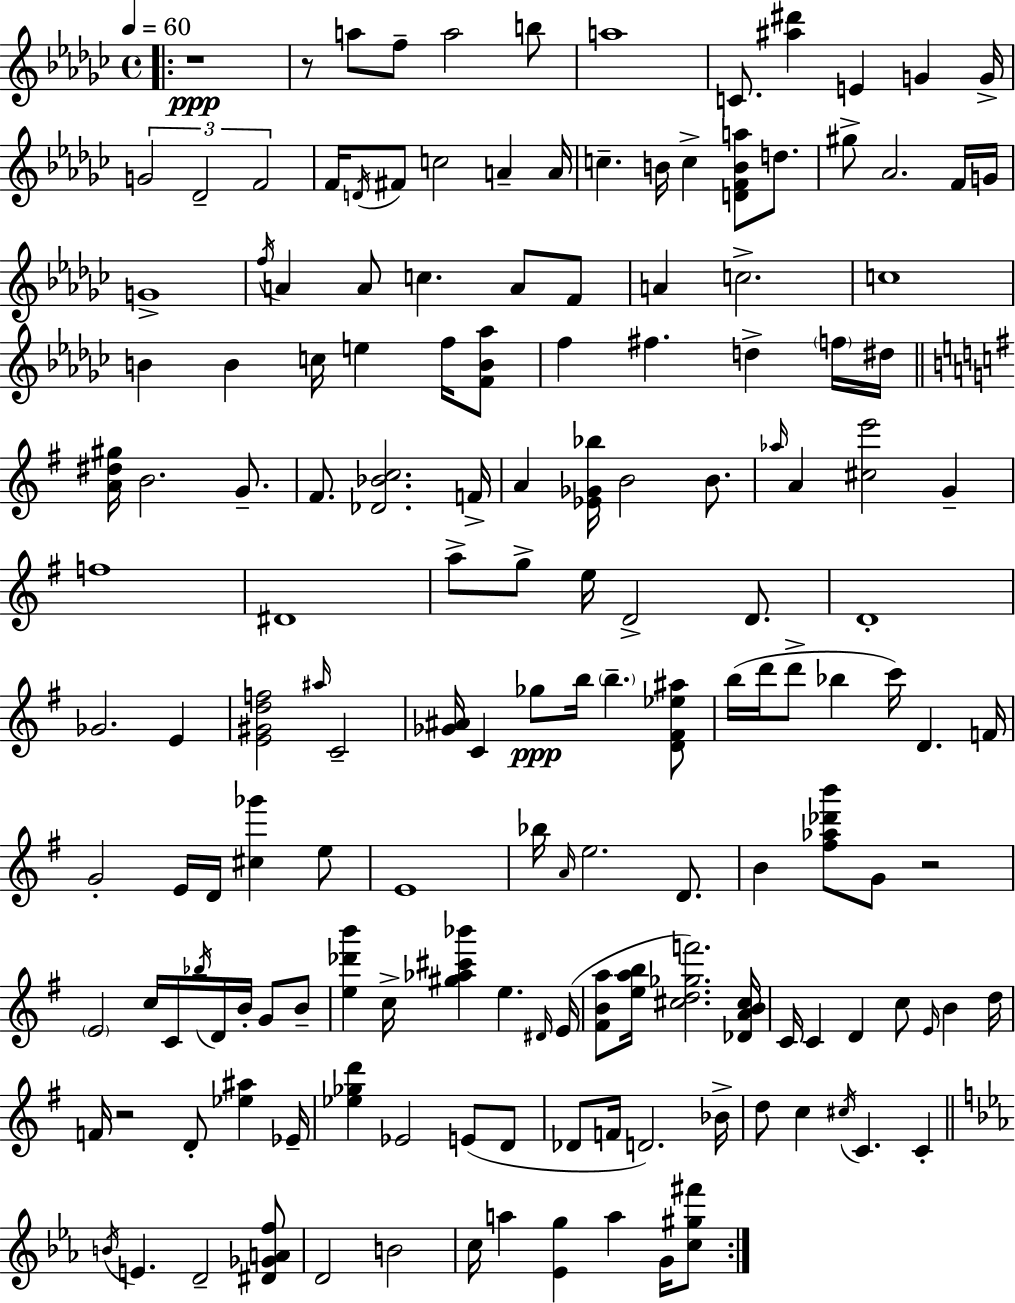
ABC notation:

X:1
T:
M:C
L:1/8
Q:1/4=60
K:Ebm
|: !ppp!z8 | z =a !tenuto!f =a4 =b | =a8 | =C3/2 [^a^d']2 =E2 =G2 !accent!=G/2 |
(3=G4 !tenuto!D4 F4 | F/2 {/=D/2} ^F =c4 !tenuto!=A2 =A/2 | !tenuto!=c3 =B/2 !accent!=c2 [=DF=B=a] =d3/2 | !accent!^g A6 F/2 =G/2 |
!accent!=G8 | {/f/2} =A2 =A =c3 =A F | =A2 !accent!=c6 | =c8 |
=B2 =B2 =c/2 =e2 f/2 [F=Ba] | f2 ^f3 !accent!=d2 =f/2 ^d/2 ||
K:Em
[A^d^g]/2 B6 !tenuto!=G3/2 | F3/2 [_D_Bc]6 !accent!=F/2 | A2 [_E_G_b]/2 =B4 =B3/2 | {_a/2} =A2 [^ce']4 !tenuto!G2 |
=f8 | ^D8 | !accent!a !accent!g e/2 !accent!D4 D3/2 | .D8 |
_G6 E2 | [E^Gd=f]4 {^a/2} !tenuto!C4 | [_G^A]/2 C2 !ppp!_g b/2 !tenuto!b3 [DF_e^a] | (b/2 d'/2 !accent!d' _b2 c'/2) D3 =F/2 |
.G4 E/2 D/2 [^c_g']2 e | E8 | _b/2 {A/2} e6 D3/2 | B2 [f_a_d'b'] G z4 |
E4 c/2 C/2 {/_b/2} D/2 .=B/2 G !tenuto!=B | [e_d'b']2 !accent!c/2 [^g_a^c'_b']2 e3 {^D/2} (E/2 | [FBa] [eab]/2 [^cd_g=f']6) [_DAB^c]/2 | C/2 C2 D2 c {E/2} B2 d/2 |
=F/2 z4 .D [_e^a]2 !tenuto!_E/2 | [_e_gd']2 _E4 (=E D | _D =F/2 =D6) !accent!_B/2 | d c2 {/^c/2} =C3 .=C2 ||
K:Eb
{/=B/2} =E3 !tenuto!D4 [^D_G=Af] | D4 =B4 | c/2 =a2 [Eg]2 =a2 G/2 [c^g^f'] :|